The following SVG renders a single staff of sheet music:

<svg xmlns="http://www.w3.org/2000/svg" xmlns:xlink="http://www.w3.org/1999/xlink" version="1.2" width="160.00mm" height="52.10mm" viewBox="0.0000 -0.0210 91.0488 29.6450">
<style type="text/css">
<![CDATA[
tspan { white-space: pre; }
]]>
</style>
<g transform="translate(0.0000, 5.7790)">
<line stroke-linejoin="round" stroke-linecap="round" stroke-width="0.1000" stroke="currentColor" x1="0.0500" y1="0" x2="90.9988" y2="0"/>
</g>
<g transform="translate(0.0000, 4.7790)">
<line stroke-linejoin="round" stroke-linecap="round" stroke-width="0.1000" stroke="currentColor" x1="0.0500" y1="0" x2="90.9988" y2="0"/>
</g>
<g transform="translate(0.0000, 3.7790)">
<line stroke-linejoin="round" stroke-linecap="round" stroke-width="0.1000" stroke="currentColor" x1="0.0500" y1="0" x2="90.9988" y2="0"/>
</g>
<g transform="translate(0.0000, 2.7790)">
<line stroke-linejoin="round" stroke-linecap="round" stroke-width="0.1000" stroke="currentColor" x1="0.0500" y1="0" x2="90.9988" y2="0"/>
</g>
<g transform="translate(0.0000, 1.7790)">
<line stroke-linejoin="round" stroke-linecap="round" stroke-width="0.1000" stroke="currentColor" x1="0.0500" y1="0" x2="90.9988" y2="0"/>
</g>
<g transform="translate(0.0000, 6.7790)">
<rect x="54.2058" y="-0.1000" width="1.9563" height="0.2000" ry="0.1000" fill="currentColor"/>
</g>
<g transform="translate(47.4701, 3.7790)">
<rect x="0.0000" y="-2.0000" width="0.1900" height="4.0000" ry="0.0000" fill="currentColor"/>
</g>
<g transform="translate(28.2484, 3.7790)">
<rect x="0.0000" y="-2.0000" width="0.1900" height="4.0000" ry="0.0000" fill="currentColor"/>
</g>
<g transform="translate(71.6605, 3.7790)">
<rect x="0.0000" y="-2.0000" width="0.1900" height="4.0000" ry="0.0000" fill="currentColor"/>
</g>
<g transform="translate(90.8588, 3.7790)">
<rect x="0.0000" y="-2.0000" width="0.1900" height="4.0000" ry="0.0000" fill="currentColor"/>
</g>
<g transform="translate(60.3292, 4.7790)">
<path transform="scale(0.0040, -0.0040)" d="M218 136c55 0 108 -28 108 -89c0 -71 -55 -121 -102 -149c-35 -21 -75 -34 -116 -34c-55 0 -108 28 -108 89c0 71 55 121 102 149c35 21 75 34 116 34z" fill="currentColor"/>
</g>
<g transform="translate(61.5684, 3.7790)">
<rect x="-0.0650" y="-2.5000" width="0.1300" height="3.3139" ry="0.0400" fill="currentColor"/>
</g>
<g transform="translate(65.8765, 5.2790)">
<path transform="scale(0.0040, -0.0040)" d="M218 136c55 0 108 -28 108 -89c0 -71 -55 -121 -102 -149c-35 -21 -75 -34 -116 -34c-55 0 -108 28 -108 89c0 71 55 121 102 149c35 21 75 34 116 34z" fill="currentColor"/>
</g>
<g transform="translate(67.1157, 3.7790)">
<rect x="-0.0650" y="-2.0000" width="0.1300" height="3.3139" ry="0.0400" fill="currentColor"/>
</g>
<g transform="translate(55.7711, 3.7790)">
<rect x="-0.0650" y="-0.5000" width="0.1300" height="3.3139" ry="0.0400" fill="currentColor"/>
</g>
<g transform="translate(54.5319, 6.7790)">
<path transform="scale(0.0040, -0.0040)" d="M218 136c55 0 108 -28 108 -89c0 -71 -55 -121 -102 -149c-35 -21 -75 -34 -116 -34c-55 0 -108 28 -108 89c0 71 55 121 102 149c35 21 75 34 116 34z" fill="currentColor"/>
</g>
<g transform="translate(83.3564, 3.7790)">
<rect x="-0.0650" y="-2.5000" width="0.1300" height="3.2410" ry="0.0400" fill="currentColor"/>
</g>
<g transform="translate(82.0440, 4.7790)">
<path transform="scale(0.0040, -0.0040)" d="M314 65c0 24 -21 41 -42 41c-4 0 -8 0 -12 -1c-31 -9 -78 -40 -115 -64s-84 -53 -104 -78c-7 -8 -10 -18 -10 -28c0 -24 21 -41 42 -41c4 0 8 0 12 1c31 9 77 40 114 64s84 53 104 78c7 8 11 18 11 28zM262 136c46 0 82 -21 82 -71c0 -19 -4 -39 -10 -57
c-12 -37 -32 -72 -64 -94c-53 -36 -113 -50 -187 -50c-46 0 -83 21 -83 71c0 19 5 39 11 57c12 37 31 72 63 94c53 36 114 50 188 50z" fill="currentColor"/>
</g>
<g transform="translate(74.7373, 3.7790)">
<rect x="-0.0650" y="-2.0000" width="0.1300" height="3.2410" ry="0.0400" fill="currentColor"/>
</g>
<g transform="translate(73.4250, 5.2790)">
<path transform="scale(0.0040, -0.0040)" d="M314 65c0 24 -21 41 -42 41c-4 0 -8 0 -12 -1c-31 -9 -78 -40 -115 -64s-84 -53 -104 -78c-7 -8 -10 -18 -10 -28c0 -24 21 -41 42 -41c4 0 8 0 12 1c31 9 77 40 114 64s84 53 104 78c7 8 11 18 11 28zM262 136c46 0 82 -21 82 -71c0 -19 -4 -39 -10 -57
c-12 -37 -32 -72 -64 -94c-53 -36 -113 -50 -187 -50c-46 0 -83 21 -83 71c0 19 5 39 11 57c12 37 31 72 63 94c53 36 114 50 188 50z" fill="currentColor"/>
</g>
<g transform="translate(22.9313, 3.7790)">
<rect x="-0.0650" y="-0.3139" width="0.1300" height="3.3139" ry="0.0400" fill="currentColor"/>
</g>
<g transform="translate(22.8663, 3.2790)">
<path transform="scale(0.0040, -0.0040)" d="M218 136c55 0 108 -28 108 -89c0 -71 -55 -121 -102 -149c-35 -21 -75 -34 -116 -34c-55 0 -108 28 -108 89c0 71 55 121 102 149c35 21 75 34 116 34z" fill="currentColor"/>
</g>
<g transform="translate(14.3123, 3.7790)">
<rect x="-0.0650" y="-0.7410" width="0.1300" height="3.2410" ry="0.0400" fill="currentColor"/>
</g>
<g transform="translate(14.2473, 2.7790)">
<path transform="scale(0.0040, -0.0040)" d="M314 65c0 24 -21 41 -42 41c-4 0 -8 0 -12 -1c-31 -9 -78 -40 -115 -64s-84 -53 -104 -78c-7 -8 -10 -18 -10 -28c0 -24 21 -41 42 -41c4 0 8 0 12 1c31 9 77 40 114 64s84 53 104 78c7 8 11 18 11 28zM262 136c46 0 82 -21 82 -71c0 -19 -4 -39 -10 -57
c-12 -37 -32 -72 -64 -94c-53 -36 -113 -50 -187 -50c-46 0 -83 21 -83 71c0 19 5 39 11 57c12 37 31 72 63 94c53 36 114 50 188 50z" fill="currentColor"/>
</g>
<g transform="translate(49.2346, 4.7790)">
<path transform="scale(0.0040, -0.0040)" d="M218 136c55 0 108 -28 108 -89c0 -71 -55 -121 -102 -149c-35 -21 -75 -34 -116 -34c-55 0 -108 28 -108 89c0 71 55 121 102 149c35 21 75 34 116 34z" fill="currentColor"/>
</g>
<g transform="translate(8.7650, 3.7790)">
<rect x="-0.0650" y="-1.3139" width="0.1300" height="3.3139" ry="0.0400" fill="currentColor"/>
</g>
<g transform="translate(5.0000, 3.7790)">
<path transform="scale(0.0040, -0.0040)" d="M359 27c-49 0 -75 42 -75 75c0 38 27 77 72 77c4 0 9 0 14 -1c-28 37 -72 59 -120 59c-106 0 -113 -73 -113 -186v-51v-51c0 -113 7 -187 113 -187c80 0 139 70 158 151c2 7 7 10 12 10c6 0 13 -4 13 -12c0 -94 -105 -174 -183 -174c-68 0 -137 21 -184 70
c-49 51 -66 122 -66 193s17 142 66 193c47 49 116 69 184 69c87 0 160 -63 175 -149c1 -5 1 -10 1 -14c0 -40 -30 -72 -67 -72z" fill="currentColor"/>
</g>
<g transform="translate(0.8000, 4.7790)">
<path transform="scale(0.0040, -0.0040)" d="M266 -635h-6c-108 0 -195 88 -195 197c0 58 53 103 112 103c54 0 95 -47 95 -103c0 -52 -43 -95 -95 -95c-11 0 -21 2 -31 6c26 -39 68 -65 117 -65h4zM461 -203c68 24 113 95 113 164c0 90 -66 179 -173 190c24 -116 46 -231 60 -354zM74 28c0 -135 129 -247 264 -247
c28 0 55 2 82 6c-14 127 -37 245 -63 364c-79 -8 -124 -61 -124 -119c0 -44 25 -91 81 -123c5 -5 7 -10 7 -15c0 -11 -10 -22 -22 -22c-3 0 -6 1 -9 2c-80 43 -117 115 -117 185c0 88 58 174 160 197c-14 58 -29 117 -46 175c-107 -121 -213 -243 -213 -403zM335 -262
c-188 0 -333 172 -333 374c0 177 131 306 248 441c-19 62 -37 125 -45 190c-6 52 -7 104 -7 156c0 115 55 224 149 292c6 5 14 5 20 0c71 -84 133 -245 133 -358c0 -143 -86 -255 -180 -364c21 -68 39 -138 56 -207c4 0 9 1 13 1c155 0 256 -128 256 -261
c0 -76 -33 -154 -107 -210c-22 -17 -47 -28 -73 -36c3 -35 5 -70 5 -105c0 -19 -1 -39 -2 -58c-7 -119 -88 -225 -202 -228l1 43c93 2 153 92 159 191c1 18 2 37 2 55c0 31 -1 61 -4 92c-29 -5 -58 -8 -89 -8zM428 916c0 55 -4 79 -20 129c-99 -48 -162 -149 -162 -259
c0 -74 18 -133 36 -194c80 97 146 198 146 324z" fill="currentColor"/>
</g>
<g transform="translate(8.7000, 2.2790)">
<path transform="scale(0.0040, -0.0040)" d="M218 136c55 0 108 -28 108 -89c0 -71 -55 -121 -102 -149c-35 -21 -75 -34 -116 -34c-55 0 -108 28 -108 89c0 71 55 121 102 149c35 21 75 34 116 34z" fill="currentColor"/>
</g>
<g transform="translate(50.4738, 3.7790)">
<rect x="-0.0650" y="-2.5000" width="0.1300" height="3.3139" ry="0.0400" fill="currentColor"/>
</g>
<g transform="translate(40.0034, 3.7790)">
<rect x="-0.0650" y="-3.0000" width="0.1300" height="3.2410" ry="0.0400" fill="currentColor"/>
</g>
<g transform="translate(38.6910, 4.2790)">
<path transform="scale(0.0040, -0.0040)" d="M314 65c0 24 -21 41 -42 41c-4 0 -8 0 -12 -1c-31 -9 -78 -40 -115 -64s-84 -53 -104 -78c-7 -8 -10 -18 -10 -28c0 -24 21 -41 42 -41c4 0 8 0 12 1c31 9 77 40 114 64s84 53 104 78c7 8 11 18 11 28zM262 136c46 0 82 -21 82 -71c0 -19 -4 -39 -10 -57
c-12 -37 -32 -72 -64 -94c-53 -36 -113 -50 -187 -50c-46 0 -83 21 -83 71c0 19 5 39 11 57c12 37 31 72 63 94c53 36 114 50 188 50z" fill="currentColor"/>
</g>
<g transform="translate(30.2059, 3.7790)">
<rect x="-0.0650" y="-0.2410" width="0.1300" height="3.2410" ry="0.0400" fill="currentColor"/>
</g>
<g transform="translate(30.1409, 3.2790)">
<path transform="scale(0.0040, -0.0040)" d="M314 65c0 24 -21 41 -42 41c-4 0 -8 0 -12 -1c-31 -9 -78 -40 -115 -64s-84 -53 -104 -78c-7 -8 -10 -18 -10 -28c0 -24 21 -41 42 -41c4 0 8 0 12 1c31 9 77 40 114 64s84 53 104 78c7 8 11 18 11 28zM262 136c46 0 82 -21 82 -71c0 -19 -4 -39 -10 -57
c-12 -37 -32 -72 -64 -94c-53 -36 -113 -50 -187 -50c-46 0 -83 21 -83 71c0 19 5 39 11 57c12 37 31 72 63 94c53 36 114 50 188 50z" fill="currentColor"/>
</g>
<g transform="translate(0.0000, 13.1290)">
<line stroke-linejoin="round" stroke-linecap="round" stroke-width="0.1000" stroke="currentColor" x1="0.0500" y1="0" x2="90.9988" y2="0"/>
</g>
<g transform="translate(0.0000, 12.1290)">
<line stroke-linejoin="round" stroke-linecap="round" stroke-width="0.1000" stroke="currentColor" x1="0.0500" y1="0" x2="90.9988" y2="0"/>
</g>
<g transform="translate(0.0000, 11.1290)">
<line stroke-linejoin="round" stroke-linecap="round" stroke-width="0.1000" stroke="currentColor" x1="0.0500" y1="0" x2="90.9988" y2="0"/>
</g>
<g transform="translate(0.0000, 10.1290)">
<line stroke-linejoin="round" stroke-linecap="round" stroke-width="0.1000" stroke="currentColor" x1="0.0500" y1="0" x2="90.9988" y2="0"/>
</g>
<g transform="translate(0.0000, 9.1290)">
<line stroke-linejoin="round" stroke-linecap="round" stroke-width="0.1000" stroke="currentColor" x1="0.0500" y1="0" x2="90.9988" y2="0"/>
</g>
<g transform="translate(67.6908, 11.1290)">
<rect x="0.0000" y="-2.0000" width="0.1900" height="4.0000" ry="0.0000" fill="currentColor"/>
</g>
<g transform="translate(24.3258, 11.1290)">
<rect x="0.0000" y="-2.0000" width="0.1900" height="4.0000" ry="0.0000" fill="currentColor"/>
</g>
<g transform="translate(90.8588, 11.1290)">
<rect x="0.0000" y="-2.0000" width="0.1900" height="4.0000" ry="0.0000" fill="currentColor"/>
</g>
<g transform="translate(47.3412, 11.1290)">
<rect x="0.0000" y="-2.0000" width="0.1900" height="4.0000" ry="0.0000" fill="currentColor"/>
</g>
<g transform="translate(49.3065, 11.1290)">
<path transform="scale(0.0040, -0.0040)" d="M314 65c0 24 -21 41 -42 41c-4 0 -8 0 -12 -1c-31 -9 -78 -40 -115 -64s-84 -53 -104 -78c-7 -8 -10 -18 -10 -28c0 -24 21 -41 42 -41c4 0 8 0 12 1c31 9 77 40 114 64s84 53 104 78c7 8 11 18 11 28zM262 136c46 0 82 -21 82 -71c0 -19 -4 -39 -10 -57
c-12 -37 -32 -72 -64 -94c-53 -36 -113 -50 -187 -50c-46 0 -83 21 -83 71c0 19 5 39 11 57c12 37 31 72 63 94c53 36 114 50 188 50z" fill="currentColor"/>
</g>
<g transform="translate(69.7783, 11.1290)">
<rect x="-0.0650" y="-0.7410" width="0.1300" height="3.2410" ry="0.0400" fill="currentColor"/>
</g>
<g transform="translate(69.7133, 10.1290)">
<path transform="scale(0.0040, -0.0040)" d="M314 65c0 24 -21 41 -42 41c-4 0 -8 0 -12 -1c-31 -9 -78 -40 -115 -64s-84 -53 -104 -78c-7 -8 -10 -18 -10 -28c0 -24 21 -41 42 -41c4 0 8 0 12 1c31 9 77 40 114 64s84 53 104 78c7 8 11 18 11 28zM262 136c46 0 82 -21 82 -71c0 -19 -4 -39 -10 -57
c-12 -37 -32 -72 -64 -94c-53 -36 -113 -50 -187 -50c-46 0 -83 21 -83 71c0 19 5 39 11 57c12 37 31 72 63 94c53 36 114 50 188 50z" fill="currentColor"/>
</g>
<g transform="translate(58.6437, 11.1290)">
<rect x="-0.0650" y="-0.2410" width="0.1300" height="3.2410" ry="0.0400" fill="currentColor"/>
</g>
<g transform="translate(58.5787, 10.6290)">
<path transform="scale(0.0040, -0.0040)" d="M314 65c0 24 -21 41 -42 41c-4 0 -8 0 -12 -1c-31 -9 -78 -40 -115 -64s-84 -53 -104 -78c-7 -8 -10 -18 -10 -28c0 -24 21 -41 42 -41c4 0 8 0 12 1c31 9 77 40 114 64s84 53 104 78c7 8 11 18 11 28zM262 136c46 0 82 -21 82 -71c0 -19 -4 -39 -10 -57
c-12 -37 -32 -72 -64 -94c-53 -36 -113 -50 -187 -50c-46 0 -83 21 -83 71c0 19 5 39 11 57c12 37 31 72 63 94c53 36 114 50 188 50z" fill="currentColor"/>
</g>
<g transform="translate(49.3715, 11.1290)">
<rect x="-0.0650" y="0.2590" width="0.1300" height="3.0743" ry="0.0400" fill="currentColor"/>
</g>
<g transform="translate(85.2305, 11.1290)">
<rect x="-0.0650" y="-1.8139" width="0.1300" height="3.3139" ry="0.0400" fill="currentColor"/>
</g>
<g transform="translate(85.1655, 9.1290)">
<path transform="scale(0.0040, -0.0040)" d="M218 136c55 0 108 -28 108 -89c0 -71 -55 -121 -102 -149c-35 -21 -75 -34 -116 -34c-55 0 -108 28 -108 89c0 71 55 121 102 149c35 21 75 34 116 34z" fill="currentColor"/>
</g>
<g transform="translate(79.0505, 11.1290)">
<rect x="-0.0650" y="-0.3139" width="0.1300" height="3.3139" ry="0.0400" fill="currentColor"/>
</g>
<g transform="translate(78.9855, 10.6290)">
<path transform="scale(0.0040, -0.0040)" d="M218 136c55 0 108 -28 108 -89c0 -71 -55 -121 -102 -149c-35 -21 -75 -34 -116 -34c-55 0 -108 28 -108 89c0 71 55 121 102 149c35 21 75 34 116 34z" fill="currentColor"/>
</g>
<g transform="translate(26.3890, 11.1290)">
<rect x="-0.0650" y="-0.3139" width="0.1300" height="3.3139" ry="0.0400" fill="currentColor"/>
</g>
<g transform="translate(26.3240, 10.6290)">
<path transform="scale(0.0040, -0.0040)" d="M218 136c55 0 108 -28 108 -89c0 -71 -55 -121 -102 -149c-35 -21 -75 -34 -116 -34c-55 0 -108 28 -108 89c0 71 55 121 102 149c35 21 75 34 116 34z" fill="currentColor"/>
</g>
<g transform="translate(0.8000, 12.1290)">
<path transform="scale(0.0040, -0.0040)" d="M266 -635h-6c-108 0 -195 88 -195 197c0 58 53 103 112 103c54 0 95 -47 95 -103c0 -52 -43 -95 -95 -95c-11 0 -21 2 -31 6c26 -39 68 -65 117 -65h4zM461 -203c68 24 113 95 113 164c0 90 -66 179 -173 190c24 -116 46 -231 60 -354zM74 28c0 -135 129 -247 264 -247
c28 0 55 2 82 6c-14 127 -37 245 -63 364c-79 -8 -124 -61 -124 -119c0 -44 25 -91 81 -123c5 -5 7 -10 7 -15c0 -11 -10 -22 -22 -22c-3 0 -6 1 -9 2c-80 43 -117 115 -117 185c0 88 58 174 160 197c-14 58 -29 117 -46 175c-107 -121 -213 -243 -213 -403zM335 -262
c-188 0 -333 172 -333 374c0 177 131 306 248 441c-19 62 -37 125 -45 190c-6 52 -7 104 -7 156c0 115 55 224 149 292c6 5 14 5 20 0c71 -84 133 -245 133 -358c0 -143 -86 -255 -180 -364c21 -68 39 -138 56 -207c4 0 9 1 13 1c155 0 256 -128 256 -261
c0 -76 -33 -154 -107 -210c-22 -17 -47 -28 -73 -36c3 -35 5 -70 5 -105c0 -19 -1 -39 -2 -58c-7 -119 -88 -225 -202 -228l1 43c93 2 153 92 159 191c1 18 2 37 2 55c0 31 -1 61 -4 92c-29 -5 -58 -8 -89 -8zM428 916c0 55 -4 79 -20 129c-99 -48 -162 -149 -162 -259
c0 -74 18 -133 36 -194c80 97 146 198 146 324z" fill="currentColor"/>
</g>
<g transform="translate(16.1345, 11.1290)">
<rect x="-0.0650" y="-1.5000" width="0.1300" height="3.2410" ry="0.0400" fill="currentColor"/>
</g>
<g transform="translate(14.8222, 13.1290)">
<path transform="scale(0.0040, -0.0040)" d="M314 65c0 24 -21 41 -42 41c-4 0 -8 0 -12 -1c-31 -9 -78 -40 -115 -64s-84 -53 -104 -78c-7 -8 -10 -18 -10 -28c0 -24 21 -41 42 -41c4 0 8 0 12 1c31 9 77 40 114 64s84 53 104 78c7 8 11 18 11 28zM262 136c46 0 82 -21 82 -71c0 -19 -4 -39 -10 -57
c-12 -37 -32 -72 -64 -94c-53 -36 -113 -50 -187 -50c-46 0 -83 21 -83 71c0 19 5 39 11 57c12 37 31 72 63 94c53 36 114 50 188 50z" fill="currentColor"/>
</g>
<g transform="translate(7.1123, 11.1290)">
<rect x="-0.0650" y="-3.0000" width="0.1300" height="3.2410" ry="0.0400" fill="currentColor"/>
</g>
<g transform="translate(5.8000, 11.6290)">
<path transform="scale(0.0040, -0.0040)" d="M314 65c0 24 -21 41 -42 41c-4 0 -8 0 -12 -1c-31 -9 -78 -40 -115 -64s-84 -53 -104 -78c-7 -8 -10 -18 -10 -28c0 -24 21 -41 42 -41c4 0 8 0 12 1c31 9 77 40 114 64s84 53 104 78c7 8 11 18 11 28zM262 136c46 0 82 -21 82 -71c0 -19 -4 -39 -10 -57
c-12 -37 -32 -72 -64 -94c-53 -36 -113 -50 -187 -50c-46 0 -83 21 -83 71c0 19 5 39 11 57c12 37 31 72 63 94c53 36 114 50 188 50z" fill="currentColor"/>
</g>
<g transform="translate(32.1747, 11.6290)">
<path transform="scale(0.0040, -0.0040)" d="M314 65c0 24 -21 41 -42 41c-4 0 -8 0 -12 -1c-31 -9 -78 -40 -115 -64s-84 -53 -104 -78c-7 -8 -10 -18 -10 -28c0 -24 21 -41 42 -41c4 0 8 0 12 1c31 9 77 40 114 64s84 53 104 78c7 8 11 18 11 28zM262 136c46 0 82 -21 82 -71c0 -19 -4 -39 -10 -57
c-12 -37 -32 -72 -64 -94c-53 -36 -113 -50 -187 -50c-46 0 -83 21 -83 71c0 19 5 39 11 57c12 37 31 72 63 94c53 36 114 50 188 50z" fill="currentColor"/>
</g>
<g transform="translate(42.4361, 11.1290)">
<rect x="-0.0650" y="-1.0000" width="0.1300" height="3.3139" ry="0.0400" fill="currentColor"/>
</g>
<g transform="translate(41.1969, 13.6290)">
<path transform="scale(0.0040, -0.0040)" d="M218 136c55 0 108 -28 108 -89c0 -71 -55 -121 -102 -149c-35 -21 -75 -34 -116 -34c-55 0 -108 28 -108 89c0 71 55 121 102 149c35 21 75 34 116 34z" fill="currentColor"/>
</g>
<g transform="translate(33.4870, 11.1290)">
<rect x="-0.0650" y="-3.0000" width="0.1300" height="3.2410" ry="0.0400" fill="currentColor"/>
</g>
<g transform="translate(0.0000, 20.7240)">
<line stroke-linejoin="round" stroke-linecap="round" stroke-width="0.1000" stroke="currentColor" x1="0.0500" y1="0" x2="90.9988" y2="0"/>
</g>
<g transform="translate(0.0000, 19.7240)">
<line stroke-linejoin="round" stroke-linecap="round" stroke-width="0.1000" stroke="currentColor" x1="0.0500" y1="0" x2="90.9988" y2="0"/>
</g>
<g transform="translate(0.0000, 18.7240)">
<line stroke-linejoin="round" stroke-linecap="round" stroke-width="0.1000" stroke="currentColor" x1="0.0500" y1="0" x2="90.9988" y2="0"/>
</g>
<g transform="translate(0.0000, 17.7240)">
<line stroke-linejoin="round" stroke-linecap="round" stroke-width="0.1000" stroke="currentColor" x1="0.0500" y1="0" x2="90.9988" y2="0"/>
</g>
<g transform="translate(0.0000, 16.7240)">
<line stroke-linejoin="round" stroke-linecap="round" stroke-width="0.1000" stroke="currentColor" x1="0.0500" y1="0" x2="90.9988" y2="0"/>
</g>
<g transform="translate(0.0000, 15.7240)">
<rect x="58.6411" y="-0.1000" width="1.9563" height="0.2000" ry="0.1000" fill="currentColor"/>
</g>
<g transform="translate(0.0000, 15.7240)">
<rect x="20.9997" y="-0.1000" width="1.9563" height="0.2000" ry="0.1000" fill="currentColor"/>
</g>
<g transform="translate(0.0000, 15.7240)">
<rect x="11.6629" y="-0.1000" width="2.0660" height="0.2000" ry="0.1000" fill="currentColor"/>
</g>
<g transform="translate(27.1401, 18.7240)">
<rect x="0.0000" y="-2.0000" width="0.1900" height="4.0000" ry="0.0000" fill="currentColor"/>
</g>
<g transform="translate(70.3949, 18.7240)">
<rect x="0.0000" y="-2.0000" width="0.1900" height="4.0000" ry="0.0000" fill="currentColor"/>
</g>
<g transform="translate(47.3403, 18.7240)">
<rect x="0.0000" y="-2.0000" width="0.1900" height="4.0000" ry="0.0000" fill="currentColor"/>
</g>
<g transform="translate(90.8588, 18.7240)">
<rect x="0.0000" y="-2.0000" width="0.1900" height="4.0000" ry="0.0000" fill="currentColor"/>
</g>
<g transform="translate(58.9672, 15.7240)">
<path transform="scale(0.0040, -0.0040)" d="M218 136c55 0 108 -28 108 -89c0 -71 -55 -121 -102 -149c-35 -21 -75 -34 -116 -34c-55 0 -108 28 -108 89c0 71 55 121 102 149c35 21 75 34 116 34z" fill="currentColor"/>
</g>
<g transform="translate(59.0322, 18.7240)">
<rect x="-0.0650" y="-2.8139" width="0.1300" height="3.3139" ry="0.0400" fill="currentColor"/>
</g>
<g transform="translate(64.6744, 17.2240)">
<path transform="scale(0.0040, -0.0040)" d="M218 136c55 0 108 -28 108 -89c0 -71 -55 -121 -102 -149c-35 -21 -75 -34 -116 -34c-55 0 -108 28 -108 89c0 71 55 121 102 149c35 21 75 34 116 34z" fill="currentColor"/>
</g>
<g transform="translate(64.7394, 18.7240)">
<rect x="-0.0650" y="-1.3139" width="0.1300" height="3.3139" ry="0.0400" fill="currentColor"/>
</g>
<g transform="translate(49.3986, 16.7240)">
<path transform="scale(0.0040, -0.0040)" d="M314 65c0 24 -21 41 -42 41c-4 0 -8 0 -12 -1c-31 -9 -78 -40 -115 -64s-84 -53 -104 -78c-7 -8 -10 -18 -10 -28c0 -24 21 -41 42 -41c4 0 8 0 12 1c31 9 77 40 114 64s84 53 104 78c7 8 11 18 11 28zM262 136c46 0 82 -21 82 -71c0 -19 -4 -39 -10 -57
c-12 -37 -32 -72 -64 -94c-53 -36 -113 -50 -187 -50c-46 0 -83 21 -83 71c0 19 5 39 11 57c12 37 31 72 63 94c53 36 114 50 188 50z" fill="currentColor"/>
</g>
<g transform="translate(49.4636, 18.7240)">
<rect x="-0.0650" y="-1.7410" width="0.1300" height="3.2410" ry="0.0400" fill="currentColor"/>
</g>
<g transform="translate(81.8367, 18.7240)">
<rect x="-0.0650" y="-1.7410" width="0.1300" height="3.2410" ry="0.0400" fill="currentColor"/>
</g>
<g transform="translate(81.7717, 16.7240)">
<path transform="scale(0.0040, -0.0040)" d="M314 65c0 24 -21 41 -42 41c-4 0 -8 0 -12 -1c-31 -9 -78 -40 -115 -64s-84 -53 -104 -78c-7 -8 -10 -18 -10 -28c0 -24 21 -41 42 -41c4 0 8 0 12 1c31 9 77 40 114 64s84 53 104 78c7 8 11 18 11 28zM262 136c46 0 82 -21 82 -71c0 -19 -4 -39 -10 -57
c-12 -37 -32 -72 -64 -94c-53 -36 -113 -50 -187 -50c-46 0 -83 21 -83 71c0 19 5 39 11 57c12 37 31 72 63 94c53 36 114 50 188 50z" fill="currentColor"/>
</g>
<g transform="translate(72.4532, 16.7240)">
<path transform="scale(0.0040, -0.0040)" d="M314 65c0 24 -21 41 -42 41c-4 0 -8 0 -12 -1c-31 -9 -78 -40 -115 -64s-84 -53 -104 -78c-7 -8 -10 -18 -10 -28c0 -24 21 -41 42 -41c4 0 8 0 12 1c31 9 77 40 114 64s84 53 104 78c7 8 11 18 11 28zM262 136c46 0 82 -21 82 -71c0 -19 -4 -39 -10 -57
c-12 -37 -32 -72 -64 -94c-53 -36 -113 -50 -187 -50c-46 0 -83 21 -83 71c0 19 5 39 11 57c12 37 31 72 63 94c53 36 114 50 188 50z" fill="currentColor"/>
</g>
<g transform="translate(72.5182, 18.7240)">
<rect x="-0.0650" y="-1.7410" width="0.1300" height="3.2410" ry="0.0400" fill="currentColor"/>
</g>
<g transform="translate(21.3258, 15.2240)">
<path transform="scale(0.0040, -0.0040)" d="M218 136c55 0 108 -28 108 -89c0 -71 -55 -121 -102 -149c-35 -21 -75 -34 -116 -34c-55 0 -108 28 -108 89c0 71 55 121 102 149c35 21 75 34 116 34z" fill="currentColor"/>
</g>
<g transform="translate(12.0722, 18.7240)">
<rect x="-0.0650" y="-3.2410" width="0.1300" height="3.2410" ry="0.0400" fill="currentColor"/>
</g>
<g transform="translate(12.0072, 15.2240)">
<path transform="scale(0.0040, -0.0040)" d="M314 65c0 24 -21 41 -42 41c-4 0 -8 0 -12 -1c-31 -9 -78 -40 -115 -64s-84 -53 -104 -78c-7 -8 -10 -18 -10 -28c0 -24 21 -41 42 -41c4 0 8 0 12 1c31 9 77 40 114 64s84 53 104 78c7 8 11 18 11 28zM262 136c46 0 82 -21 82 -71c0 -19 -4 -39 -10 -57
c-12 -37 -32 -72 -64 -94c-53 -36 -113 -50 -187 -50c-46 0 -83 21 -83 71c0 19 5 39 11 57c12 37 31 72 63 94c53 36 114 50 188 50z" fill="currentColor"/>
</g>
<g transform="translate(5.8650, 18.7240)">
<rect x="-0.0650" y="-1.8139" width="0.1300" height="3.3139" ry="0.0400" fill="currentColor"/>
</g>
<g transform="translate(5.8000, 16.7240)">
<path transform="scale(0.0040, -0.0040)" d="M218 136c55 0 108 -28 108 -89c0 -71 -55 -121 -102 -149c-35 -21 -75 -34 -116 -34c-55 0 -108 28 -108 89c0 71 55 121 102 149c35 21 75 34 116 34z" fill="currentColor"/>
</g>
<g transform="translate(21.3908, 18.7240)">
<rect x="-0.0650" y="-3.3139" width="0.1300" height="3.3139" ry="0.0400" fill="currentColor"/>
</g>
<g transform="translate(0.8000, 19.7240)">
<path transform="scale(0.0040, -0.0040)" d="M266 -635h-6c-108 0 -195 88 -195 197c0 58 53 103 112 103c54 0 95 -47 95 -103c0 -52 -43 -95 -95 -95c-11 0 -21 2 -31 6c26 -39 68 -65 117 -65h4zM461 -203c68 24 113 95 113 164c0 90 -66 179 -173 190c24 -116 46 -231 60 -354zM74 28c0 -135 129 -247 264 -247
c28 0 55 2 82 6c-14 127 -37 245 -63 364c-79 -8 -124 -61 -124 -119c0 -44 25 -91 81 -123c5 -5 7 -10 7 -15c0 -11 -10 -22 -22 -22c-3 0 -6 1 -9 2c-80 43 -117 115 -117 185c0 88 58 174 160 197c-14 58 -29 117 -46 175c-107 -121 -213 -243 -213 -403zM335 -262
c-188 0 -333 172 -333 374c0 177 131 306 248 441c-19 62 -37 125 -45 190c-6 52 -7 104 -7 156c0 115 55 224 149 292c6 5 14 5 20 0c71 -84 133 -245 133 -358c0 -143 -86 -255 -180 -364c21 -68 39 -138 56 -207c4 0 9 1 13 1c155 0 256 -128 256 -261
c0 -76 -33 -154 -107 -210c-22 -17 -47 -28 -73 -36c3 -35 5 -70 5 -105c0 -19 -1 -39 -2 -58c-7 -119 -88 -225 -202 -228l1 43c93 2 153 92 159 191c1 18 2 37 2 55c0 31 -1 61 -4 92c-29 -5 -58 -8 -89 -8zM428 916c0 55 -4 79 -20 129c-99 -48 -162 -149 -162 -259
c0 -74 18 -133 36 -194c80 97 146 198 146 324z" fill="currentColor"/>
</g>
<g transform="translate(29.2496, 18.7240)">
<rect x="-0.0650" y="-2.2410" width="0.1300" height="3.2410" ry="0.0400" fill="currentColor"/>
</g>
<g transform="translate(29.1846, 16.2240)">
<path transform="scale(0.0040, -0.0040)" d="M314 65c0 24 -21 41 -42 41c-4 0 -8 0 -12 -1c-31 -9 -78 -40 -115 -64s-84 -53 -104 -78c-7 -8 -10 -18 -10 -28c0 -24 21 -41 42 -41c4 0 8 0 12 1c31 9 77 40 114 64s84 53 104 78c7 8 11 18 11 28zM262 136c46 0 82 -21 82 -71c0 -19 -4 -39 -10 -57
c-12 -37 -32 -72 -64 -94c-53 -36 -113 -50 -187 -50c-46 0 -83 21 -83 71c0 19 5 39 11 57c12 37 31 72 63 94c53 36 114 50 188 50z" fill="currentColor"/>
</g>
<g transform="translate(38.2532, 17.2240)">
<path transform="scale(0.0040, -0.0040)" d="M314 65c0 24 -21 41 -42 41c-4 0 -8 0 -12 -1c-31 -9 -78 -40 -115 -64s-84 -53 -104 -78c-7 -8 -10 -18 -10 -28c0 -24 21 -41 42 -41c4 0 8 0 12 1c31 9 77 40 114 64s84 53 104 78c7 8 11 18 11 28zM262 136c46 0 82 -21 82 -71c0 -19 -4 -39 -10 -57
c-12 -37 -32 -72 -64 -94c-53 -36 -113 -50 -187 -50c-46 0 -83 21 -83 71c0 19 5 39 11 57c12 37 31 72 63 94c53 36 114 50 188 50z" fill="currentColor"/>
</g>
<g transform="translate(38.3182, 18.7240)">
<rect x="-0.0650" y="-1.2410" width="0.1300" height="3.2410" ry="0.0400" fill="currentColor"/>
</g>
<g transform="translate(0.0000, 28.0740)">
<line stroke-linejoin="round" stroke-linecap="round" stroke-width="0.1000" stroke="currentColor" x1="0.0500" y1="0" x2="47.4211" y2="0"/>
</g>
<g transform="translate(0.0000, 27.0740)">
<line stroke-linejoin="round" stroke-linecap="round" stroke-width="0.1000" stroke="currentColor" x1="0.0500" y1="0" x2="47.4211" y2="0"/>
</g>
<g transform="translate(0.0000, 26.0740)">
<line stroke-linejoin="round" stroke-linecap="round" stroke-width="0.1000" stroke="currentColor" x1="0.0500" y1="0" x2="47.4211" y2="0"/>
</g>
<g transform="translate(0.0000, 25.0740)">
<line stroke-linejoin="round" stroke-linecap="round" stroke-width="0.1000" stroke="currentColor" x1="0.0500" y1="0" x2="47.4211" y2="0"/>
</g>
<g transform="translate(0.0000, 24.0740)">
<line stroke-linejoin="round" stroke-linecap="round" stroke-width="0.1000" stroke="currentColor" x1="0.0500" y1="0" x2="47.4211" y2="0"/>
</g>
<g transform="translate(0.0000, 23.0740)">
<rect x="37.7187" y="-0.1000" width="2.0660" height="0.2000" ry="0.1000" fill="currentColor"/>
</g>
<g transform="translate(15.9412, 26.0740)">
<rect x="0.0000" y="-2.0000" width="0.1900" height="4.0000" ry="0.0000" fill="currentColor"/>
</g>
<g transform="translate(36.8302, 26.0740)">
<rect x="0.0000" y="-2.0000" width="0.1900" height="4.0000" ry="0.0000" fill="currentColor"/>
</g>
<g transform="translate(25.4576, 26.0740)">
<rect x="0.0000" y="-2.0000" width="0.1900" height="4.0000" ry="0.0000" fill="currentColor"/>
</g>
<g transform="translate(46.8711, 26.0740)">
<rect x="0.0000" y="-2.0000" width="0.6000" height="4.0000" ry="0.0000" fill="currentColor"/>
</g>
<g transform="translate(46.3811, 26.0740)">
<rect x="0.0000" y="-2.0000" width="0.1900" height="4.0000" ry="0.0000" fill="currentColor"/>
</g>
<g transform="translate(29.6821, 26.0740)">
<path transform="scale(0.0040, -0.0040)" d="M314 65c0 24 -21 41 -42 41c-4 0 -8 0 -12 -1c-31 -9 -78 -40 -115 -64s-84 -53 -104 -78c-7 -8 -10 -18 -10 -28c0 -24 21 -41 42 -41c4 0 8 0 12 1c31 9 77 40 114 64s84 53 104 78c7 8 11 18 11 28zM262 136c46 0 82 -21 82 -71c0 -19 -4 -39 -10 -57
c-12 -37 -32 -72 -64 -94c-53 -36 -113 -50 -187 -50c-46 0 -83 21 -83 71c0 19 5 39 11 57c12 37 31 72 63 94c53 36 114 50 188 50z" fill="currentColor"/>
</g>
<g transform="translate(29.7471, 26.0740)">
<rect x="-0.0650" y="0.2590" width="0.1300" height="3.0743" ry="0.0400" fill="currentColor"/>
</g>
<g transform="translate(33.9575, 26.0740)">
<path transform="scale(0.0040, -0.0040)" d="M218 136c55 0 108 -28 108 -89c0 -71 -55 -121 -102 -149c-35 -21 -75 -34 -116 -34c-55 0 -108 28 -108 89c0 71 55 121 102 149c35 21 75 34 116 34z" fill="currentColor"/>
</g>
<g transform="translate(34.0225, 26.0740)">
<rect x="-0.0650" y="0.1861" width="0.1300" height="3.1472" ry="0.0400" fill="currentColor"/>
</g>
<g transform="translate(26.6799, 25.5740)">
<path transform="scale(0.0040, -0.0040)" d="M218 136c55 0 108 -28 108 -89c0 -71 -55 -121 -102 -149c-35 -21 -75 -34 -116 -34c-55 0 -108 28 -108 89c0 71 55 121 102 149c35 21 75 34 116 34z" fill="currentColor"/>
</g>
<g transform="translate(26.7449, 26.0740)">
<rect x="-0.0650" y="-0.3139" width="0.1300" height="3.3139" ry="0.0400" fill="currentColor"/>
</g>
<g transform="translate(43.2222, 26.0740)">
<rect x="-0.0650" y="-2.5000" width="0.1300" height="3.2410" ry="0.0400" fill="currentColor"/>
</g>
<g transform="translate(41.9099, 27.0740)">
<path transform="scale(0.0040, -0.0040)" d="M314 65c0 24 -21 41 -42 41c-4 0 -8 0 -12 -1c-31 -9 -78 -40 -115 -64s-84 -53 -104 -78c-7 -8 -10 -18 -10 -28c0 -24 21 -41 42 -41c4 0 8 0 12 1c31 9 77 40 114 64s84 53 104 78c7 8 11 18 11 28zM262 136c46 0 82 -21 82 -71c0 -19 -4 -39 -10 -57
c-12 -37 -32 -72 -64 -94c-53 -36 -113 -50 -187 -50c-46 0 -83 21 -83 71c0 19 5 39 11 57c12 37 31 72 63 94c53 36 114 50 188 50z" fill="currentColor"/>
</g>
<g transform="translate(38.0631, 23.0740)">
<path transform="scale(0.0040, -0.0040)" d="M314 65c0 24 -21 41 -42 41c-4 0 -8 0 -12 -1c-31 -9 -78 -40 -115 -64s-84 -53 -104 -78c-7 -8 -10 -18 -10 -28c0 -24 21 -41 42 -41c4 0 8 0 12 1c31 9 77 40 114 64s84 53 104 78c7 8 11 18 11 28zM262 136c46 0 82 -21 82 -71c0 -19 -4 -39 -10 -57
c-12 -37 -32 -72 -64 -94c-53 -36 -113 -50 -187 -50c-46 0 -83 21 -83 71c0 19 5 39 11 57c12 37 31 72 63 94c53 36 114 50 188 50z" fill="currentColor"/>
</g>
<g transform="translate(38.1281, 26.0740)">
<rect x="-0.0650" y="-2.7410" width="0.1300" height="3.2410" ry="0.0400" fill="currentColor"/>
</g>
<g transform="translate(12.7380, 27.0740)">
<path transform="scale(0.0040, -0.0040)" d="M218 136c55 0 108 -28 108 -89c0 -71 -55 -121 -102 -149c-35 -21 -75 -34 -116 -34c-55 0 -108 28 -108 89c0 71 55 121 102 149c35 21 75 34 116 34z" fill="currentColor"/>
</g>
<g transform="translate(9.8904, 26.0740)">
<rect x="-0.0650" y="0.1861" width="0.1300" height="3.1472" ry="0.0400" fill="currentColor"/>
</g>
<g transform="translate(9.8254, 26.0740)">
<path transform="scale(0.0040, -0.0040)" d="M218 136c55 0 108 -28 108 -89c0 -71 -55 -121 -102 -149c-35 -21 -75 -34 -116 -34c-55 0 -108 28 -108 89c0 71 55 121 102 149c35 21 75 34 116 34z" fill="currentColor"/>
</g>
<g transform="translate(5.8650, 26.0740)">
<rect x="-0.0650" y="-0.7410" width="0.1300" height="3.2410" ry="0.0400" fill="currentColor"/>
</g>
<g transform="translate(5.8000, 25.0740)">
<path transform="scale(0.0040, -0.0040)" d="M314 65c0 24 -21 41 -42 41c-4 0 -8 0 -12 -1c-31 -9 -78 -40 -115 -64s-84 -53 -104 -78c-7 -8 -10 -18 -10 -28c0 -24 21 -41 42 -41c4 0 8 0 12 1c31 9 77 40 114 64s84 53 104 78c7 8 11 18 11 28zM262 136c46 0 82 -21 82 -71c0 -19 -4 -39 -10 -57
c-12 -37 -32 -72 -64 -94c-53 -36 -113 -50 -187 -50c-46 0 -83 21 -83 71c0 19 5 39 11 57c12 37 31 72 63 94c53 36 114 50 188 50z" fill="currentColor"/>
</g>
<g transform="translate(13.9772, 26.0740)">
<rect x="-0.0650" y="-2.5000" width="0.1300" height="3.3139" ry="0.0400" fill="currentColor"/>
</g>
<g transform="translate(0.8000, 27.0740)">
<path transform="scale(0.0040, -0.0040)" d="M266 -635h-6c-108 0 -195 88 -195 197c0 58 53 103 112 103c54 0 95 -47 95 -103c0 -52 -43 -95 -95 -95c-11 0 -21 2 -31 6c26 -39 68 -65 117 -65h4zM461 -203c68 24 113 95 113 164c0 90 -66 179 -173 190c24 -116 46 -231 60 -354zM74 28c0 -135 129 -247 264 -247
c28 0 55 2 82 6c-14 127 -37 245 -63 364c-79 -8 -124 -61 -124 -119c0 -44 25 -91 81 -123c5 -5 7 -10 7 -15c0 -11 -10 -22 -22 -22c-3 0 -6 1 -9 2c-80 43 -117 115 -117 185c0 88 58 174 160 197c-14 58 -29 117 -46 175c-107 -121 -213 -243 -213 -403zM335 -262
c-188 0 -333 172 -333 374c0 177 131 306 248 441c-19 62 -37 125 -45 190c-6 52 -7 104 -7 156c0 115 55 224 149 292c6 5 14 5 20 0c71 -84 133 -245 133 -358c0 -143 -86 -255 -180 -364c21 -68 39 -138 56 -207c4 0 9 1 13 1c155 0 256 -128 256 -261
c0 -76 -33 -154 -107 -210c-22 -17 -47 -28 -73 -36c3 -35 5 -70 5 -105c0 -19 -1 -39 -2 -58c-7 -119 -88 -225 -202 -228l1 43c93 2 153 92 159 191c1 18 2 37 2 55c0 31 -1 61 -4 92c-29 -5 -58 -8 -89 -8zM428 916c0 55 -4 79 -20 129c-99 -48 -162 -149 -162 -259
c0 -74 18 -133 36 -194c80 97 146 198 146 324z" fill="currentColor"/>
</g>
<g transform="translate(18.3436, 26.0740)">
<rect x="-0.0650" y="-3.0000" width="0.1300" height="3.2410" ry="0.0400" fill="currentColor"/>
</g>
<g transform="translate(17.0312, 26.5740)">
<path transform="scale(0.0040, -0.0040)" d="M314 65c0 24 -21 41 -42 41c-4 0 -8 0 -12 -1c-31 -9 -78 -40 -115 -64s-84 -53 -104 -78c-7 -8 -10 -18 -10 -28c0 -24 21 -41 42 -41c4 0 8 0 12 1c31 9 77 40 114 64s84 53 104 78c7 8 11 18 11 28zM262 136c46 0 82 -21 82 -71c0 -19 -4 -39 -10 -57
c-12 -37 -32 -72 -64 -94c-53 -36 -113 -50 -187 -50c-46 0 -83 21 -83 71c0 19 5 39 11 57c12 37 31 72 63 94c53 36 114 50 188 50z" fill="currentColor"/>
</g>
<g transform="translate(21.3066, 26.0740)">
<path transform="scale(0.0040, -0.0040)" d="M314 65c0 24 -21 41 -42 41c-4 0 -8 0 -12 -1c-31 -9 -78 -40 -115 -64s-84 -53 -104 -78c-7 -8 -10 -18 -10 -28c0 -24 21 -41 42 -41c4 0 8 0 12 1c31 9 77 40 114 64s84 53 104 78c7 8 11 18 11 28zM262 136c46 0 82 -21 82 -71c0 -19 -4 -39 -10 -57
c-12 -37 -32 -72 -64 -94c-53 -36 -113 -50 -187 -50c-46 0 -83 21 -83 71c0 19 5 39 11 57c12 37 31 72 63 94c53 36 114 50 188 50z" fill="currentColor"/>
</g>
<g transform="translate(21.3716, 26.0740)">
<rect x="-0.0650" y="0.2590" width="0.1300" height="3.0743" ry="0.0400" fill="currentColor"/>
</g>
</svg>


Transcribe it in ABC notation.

X:1
T:
M:C
L:1/8
K:C
e2 d4 c2 | c4 A4 | G2 C2 G2 F2 | F4 G4 |
A4 E4 | c2 A4 D2 | B4 c4 | d4 c2 f2 |
f2 b4 b2 | g4 e4 | f4 a2 e2 | f4 f4 |
d4 B2 G2 | A4 B4 | c2 B4 B2 | a4 G4 |]